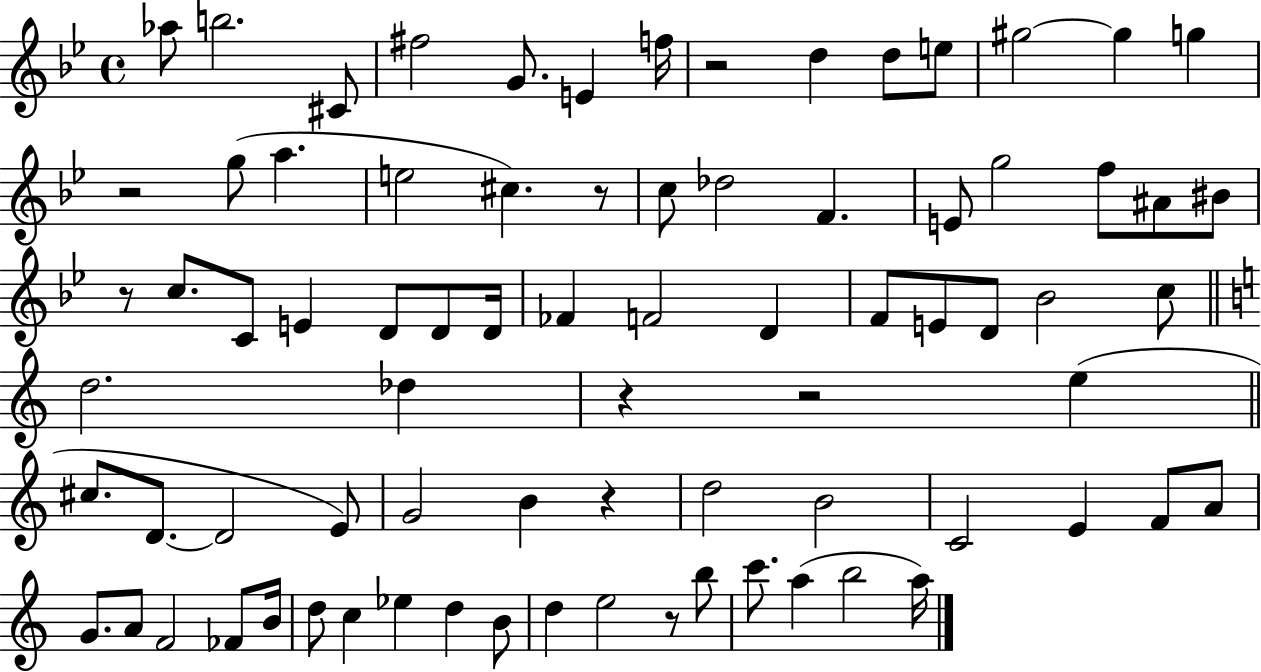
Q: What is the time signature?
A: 4/4